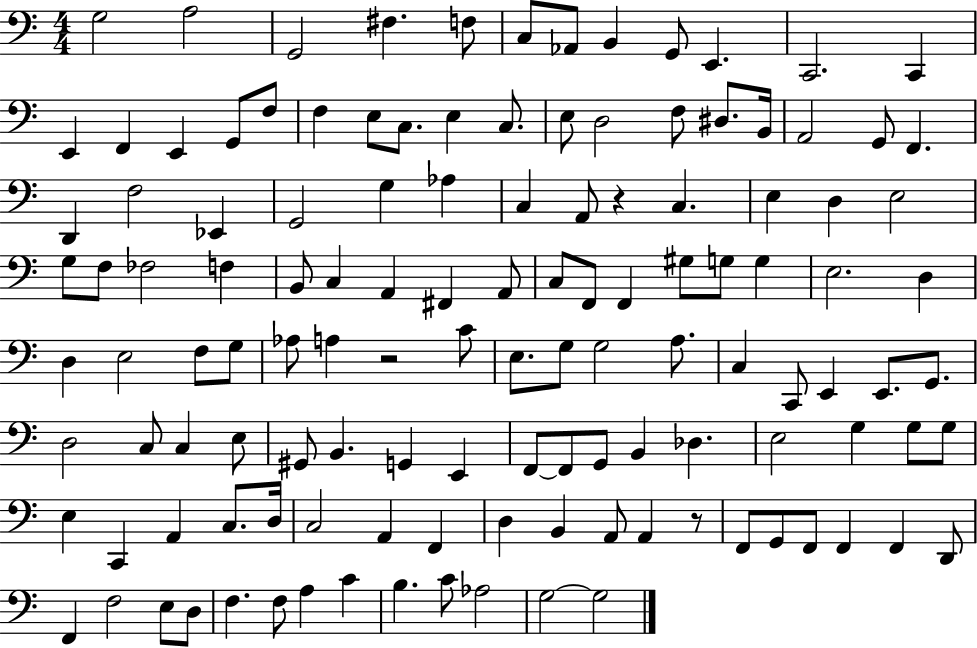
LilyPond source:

{
  \clef bass
  \numericTimeSignature
  \time 4/4
  \key c \major
  g2 a2 | g,2 fis4. f8 | c8 aes,8 b,4 g,8 e,4. | c,2. c,4 | \break e,4 f,4 e,4 g,8 f8 | f4 e8 c8. e4 c8. | e8 d2 f8 dis8. b,16 | a,2 g,8 f,4. | \break d,4 f2 ees,4 | g,2 g4 aes4 | c4 a,8 r4 c4. | e4 d4 e2 | \break g8 f8 fes2 f4 | b,8 c4 a,4 fis,4 a,8 | c8 f,8 f,4 gis8 g8 g4 | e2. d4 | \break d4 e2 f8 g8 | aes8 a4 r2 c'8 | e8. g8 g2 a8. | c4 c,8 e,4 e,8. g,8. | \break d2 c8 c4 e8 | gis,8 b,4. g,4 e,4 | f,8~ f,8 g,8 b,4 des4. | e2 g4 g8 g8 | \break e4 c,4 a,4 c8. d16 | c2 a,4 f,4 | d4 b,4 a,8 a,4 r8 | f,8 g,8 f,8 f,4 f,4 d,8 | \break f,4 f2 e8 d8 | f4. f8 a4 c'4 | b4. c'8 aes2 | g2~ g2 | \break \bar "|."
}